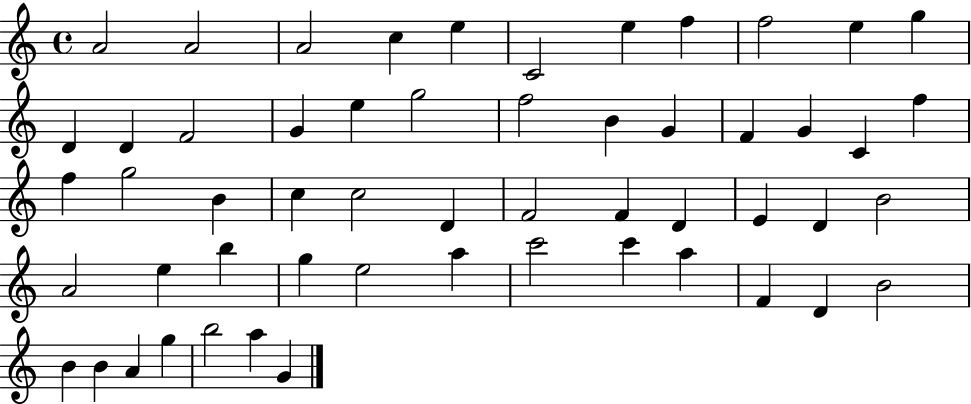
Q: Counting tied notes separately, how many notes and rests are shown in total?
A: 55